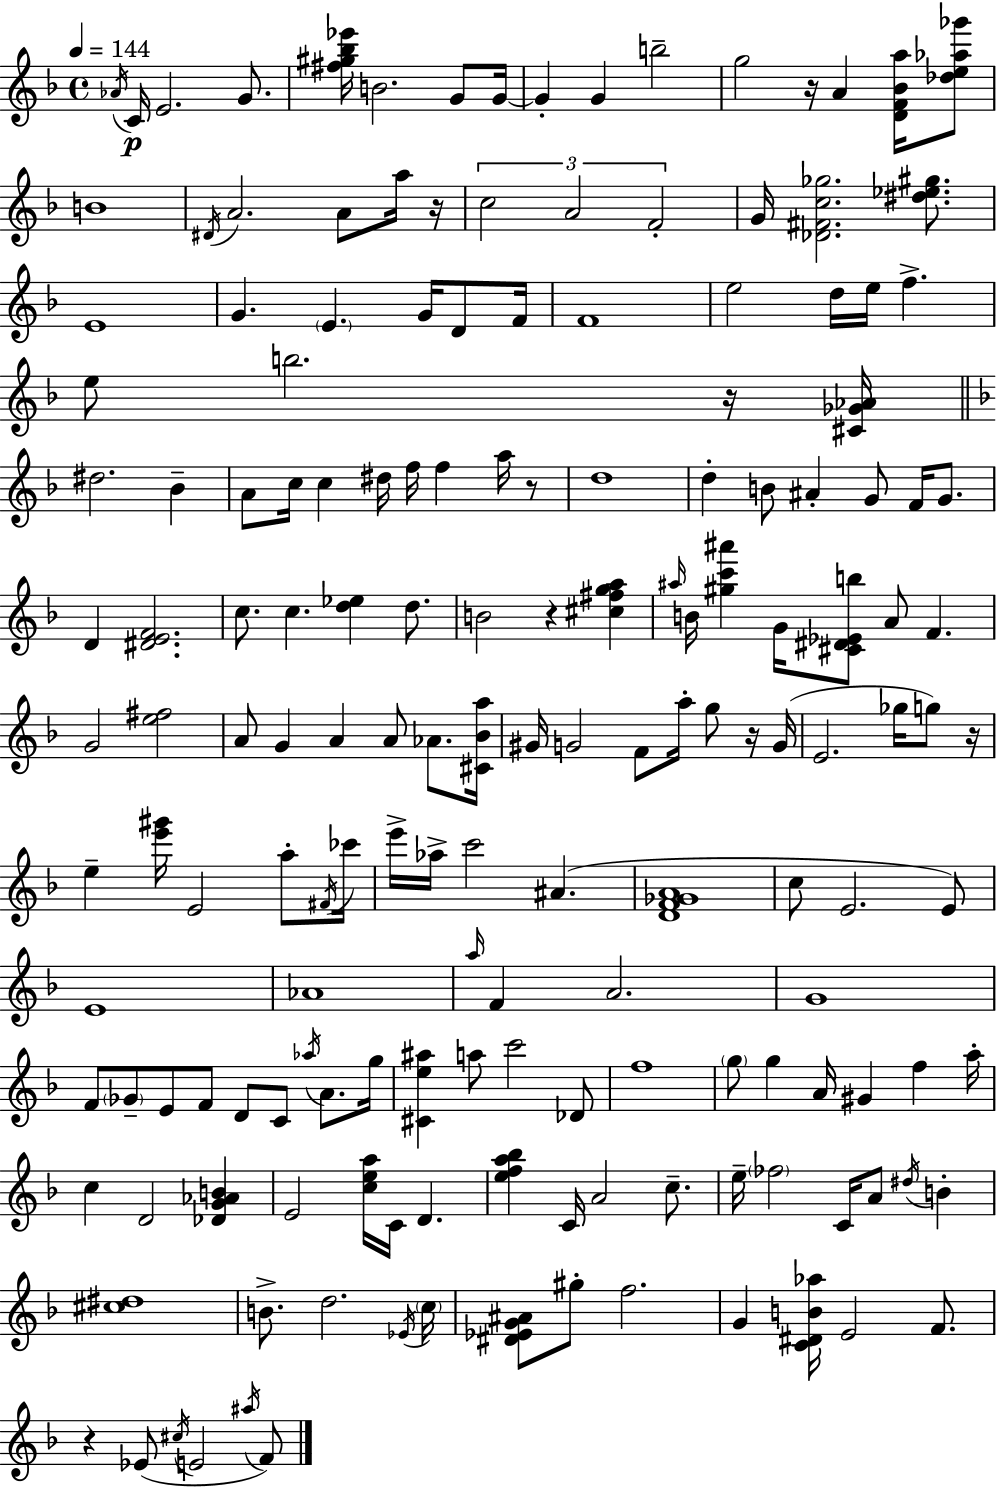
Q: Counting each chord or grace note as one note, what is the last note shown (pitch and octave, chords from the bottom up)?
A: F4